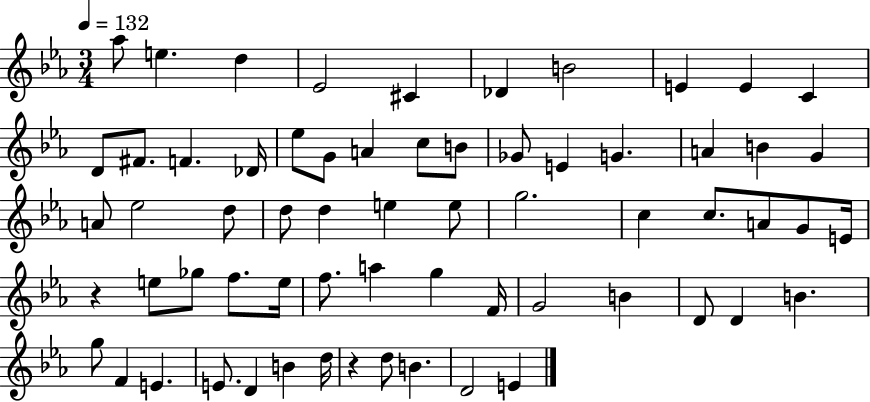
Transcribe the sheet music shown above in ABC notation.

X:1
T:
M:3/4
L:1/8
Q:1/4=132
K:Eb
a =e3 d2 | E4 ^C2 | _D2 =B4 | =E2 =E2 C2 |
D ^F3/2 =F3 _D/2 | e G =A2 c =B | _G =E2 =G3 | =A2 =B2 G2 |
=A e4 d | d d2 =e2 =e | g6 | c2 c3/2 =A G =E/2 |
z2 =e _g f3/2 =e/2 | f3/2 =a2 g2 F/2 | G4 =B2 | D D2 =B3 |
g F2 =E3 | =E3/2 D2 =B2 d/2 | z2 d =B3 | D4 =E2 |]